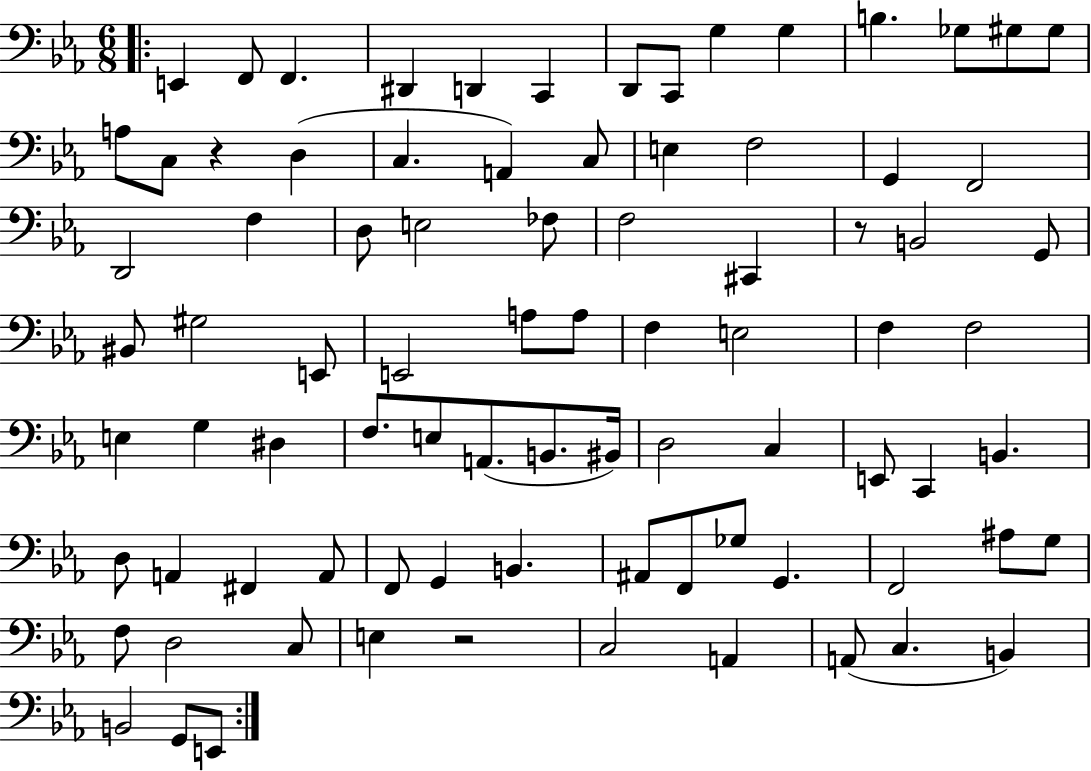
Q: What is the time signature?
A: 6/8